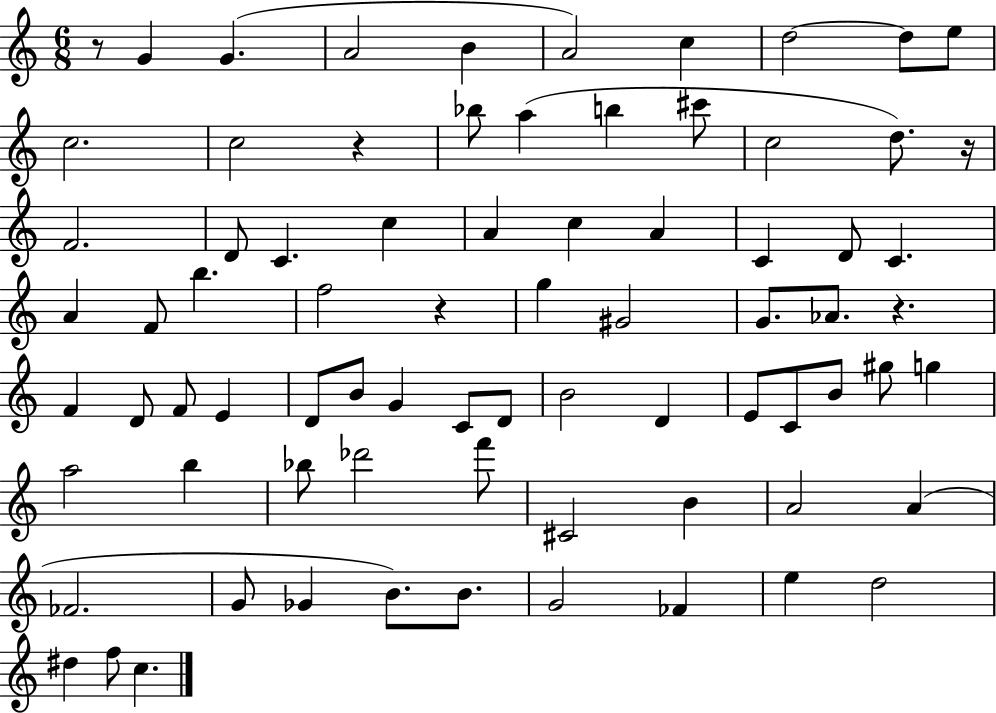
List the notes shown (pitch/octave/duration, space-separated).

R/e G4/q G4/q. A4/h B4/q A4/h C5/q D5/h D5/e E5/e C5/h. C5/h R/q Bb5/e A5/q B5/q C#6/e C5/h D5/e. R/s F4/h. D4/e C4/q. C5/q A4/q C5/q A4/q C4/q D4/e C4/q. A4/q F4/e B5/q. F5/h R/q G5/q G#4/h G4/e. Ab4/e. R/q. F4/q D4/e F4/e E4/q D4/e B4/e G4/q C4/e D4/e B4/h D4/q E4/e C4/e B4/e G#5/e G5/q A5/h B5/q Bb5/e Db6/h F6/e C#4/h B4/q A4/h A4/q Fb4/h. G4/e Gb4/q B4/e. B4/e. G4/h Fb4/q E5/q D5/h D#5/q F5/e C5/q.